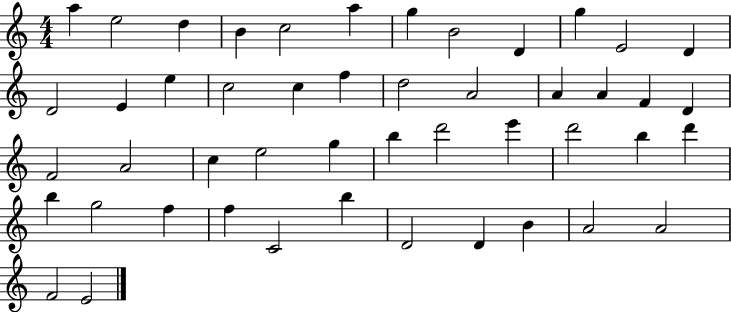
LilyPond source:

{
  \clef treble
  \numericTimeSignature
  \time 4/4
  \key c \major
  a''4 e''2 d''4 | b'4 c''2 a''4 | g''4 b'2 d'4 | g''4 e'2 d'4 | \break d'2 e'4 e''4 | c''2 c''4 f''4 | d''2 a'2 | a'4 a'4 f'4 d'4 | \break f'2 a'2 | c''4 e''2 g''4 | b''4 d'''2 e'''4 | d'''2 b''4 d'''4 | \break b''4 g''2 f''4 | f''4 c'2 b''4 | d'2 d'4 b'4 | a'2 a'2 | \break f'2 e'2 | \bar "|."
}